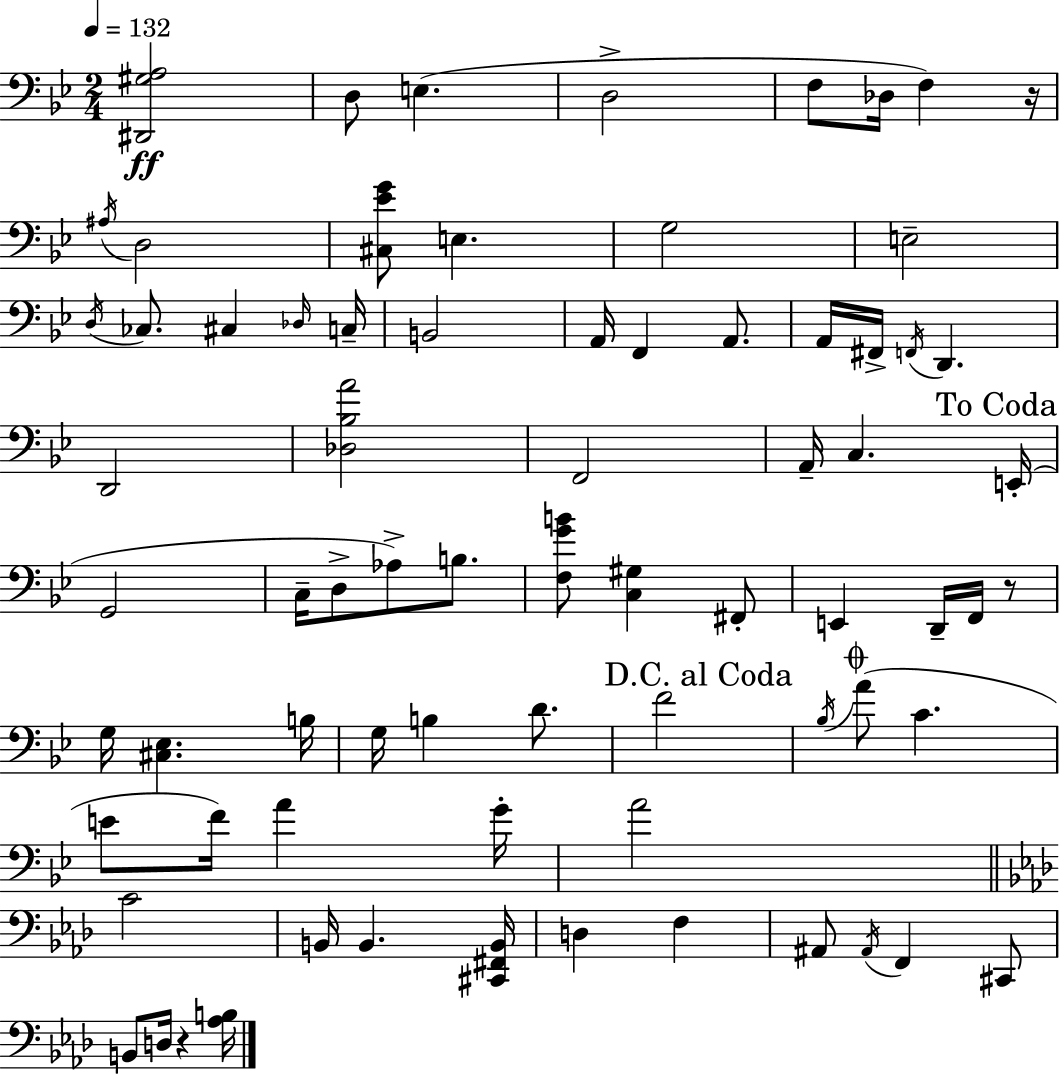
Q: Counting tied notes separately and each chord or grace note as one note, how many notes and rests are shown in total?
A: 74